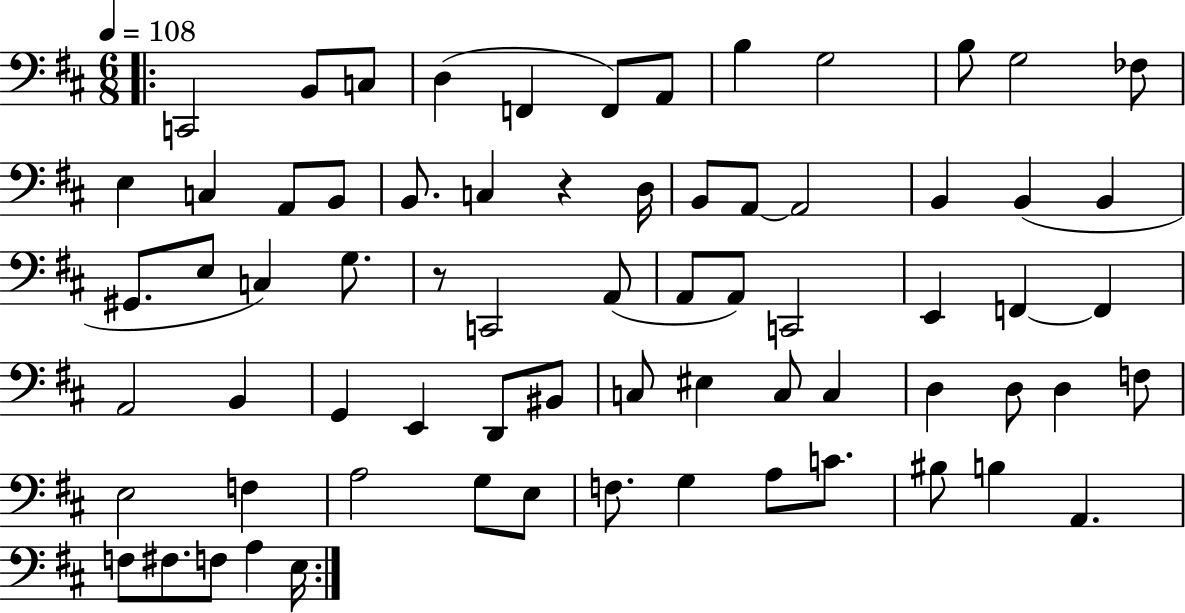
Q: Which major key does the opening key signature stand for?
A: D major